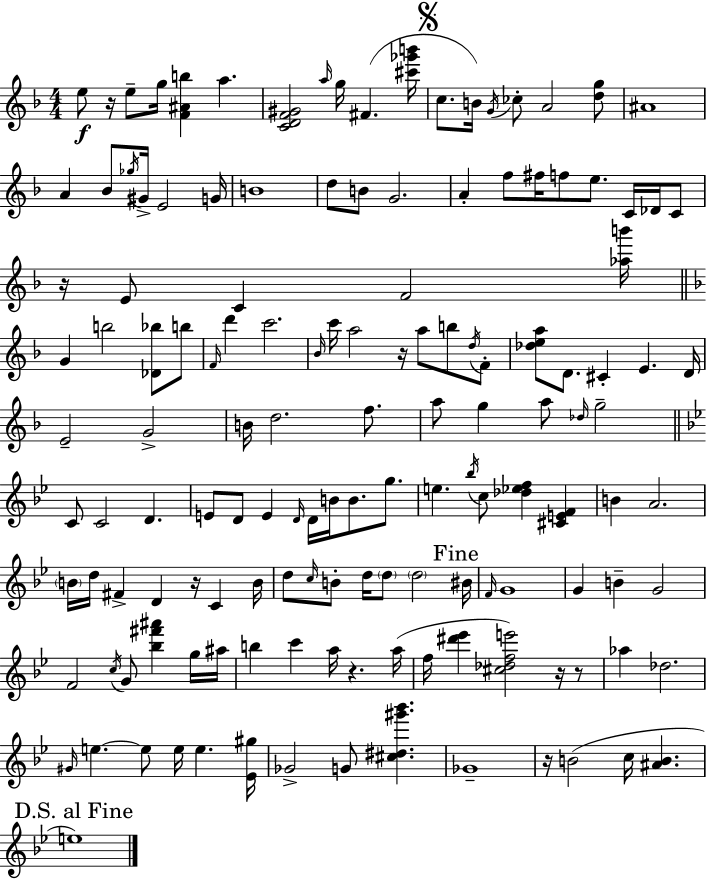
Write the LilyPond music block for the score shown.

{
  \clef treble
  \numericTimeSignature
  \time 4/4
  \key d \minor
  e''8\f r16 e''8-- g''16 <f' ais' b''>4 a''4. | <c' d' f' gis'>2 \grace { a''16 } g''16 fis'4.( <cis''' ges''' b'''>16 | \mark \markup { \musicglyph "scripts.segno" } c''8. b'16) \acciaccatura { g'16 } ces''8-. a'2 <d'' g''>8 | ais'1 | \break a'4 bes'8 \acciaccatura { ges''16 } gis'16-> e'2 g'16 | b'1 | d''8 b'8 g'2. | a'4-. f''8 fis''16 f''8 e''8. c'16 des'16 c'8 | \break r16 e'8 c'4 f'2 <aes'' b'''>16 | \bar "||" \break \key f \major g'4 b''2 <des' bes''>8 b''8 | \grace { f'16 } d'''4 c'''2. | \grace { bes'16 } c'''16 a''2 r16 a''8 b''8 \acciaccatura { d''16 } f'8-. | <des'' e'' a''>8 d'8. cis'4-. e'4. d'16 | \break e'2-- g'2-> | b'16 d''2. f''8. | a''8 g''4 a''8 \grace { des''16 } g''2-- | \bar "||" \break \key bes \major c'8 c'2 d'4. | e'8 d'8 e'4 \grace { d'16 } d'16 b'16 b'8. g''8. | e''4. \acciaccatura { bes''16 } c''8 <des'' ees'' f''>4 <cis' e' f'>4 | b'4 a'2. | \break \parenthesize b'16 d''16 fis'4-> d'4 r16 c'4 b'16 | d''8 \grace { c''16 } b'8-. d''16 \parenthesize d''8 \parenthesize d''2 bis'16 | \once \override Score.RehearsalMark.break-visibility = #begin-of-line-invisible \once \override Score.RehearsalMark.self-alignment-X = #RIGHT \mark "Fine" \grace { f'16 } g'1 | g'4 b'4-- g'2 | \break f'2 \acciaccatura { c''16 } g'8 <bes'' fis''' ais'''>4 g''16 ais''16 | b''4 c'''4 a''16 r4. a''16( | f''16 <dis''' ees'''>4 <cis'' des'' f'' e'''>2) r16 r8 | aes''4 des''2. | \break \grace { gis'16 } e''4.~ e''8 e''16 e''4. <ees' gis''>16 | ges'2-> g'8 <cis'' dis'' gis''' bes'''>4. | ges'1-- | r16 b'2( c''16 <ais' b'>4. | \break e''1) | \once \override Score.RehearsalMark.break-visibility = #begin-of-line-invisible \once \override Score.RehearsalMark.self-alignment-X = #RIGHT \mark "D.S. al Fine" \bar "|."
}